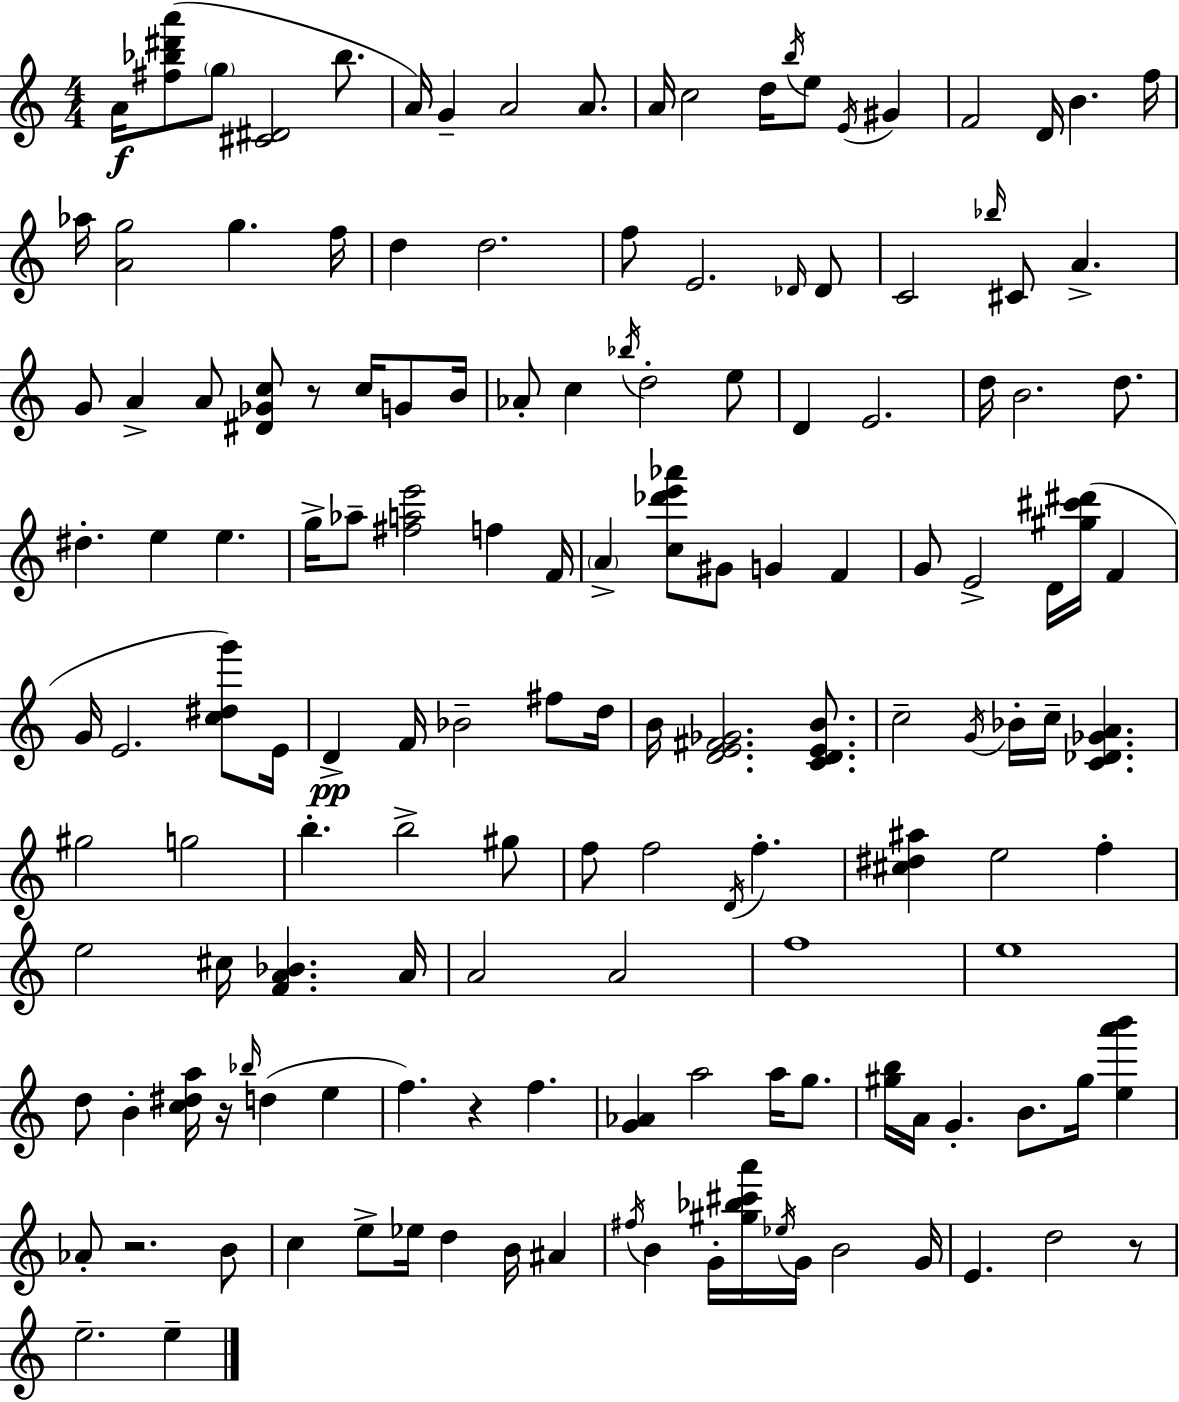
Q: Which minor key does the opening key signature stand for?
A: A minor